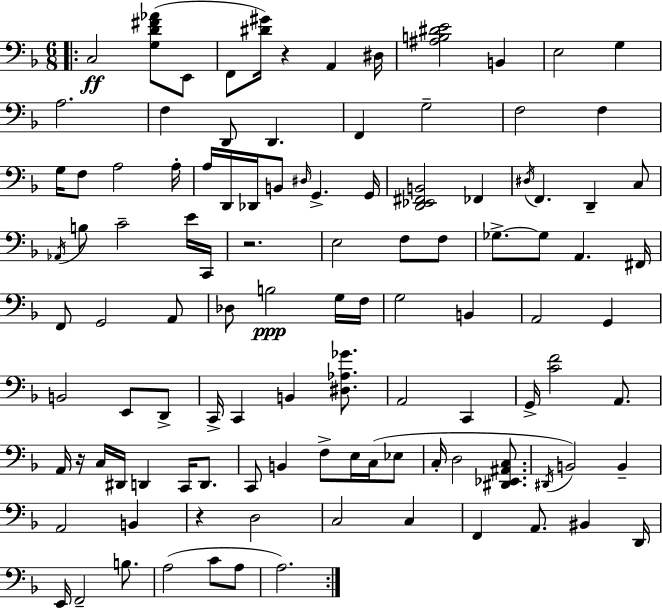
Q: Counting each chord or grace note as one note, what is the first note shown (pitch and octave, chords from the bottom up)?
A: C3